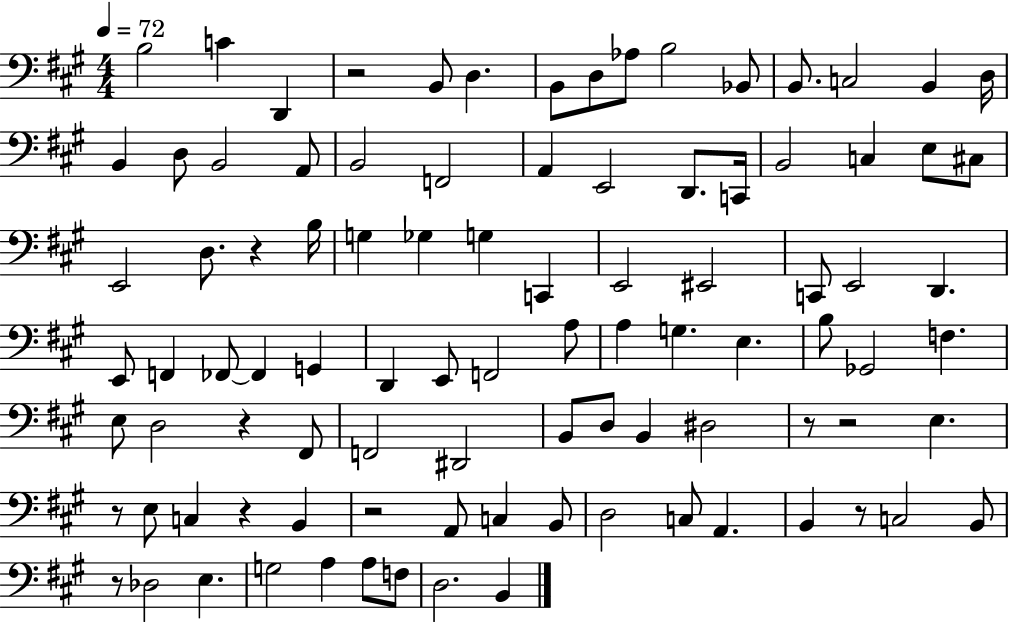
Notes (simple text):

B3/h C4/q D2/q R/h B2/e D3/q. B2/e D3/e Ab3/e B3/h Bb2/e B2/e. C3/h B2/q D3/s B2/q D3/e B2/h A2/e B2/h F2/h A2/q E2/h D2/e. C2/s B2/h C3/q E3/e C#3/e E2/h D3/e. R/q B3/s G3/q Gb3/q G3/q C2/q E2/h E#2/h C2/e E2/h D2/q. E2/e F2/q Fb2/e Fb2/q G2/q D2/q E2/e F2/h A3/e A3/q G3/q. E3/q. B3/e Gb2/h F3/q. E3/e D3/h R/q F#2/e F2/h D#2/h B2/e D3/e B2/q D#3/h R/e R/h E3/q. R/e E3/e C3/q R/q B2/q R/h A2/e C3/q B2/e D3/h C3/e A2/q. B2/q R/e C3/h B2/e R/e Db3/h E3/q. G3/h A3/q A3/e F3/e D3/h. B2/q